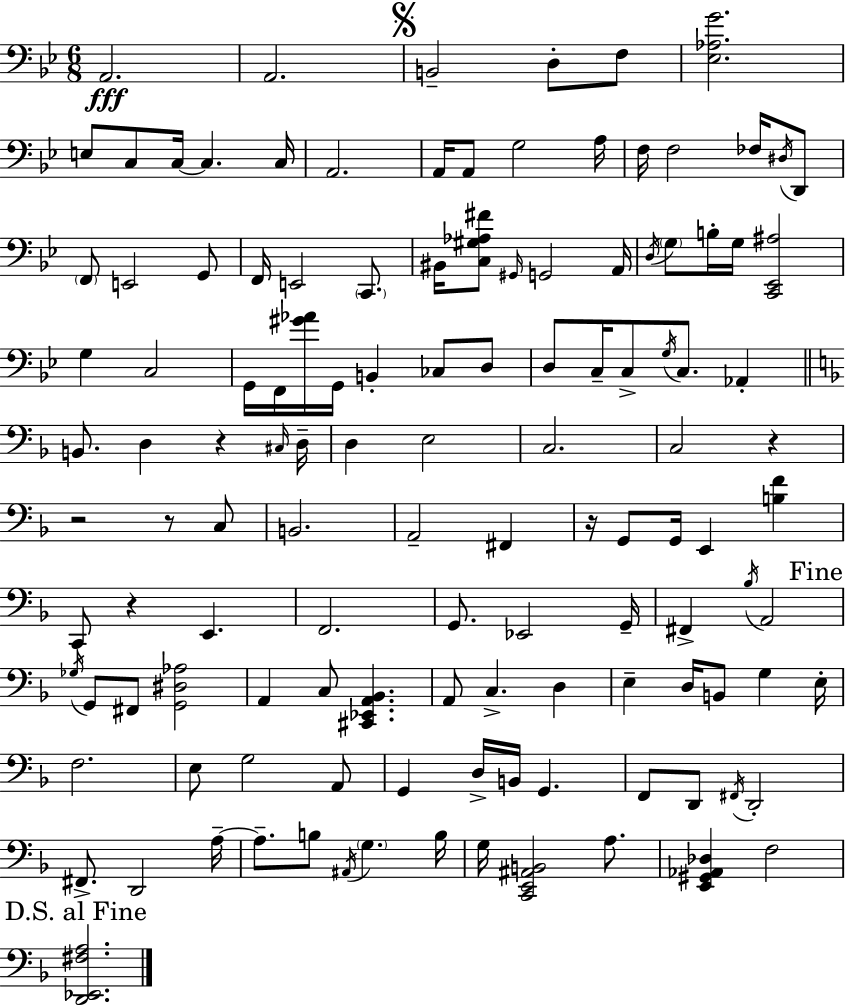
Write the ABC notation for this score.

X:1
T:
M:6/8
L:1/8
K:Bb clef=bass
!fff!A,,6 | A,,6 !segno!| !tenuto!=B,,4 .D, F, | [E,_A,G]6 |
=E, C, C,/2- C,3 C,/2 | A,,6 | A,,/2 A,, G,4 A,/2 | F,/2 F,4 _F,/2 {/^D,/2} =D,, |
F,, =E,,4 G,, | F,,/2 =E,,4 C,,3/2 | ^B,,/2 [C,^G,_A,^F] {^G,,/2} =G,,4 =A,,/2 | {/D,/2} G, .=B,/2 G,/2 [C,,E,,^A,]4 |
G,2 C,4 | G,,/2 F,,/2 [^G_A]/2 =G,,/2 .=B,,2 _C, D, | D, !tenuto!C,/2 !accent!C, {/G,/2} C,3/2 ._A,,2 ||
K:Dm clef=bass
=B,,3/2 D,2 z2 {^C,/2} !tenuto!D,/2 | D,2 E,4 | C,6 | C,4 z2 |
z4 z C, | =B,,6 | !tenuto!A,,4 ^F,,2 | z/2 G,, G,,/2 E,,2 [=B,F]2 |
C,, z2 E,,3 | F,,6 | G,,3/2 _E,,4 !tenuto!G,,/2 | !accent!^F,,2 {/B,/2} A,,4 "^Fine"|
{/_G,/2} =G,, ^F,, [=G,,^D,_A,]4 | A,,2 C, [^C,,_E,,A,,B,,]3 | A,, !accent!C,3 D,2 | !tenuto!E,2 D,/2 =B,, G,2 .E,/2 |
F,6 | E, G,4 A,, | G,,2 !accent!D,/2 =B,,/2 G,,3 | F,, D,, {/^F,,/2} .D,,4 |
!accent!^F,,3/2 D,,4 !tenuto!A,/2- | !tenuto!A,3/2 =B, {/^A,,/2} G,3 =B,/2 | G,/2 [C,,E,,^A,,=B,,]4 =A,3/2 | [E,,^G,,_A,,_D,]2 F,4 |
[D,,_E,,^F,A,]6 "^D.S. al Fine"|]